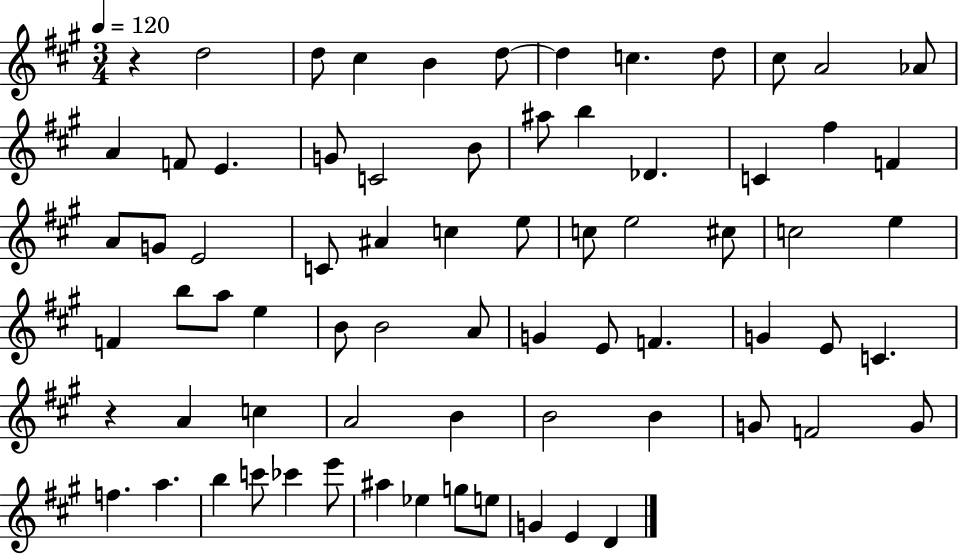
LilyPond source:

{
  \clef treble
  \numericTimeSignature
  \time 3/4
  \key a \major
  \tempo 4 = 120
  r4 d''2 | d''8 cis''4 b'4 d''8~ | d''4 c''4. d''8 | cis''8 a'2 aes'8 | \break a'4 f'8 e'4. | g'8 c'2 b'8 | ais''8 b''4 des'4. | c'4 fis''4 f'4 | \break a'8 g'8 e'2 | c'8 ais'4 c''4 e''8 | c''8 e''2 cis''8 | c''2 e''4 | \break f'4 b''8 a''8 e''4 | b'8 b'2 a'8 | g'4 e'8 f'4. | g'4 e'8 c'4. | \break r4 a'4 c''4 | a'2 b'4 | b'2 b'4 | g'8 f'2 g'8 | \break f''4. a''4. | b''4 c'''8 ces'''4 e'''8 | ais''4 ees''4 g''8 e''8 | g'4 e'4 d'4 | \break \bar "|."
}